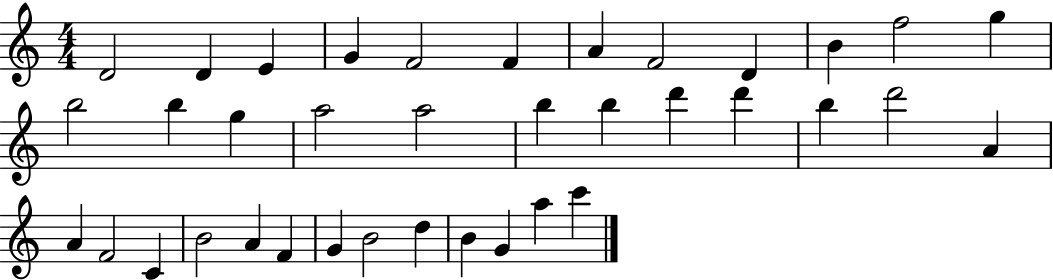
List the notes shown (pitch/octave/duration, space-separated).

D4/h D4/q E4/q G4/q F4/h F4/q A4/q F4/h D4/q B4/q F5/h G5/q B5/h B5/q G5/q A5/h A5/h B5/q B5/q D6/q D6/q B5/q D6/h A4/q A4/q F4/h C4/q B4/h A4/q F4/q G4/q B4/h D5/q B4/q G4/q A5/q C6/q